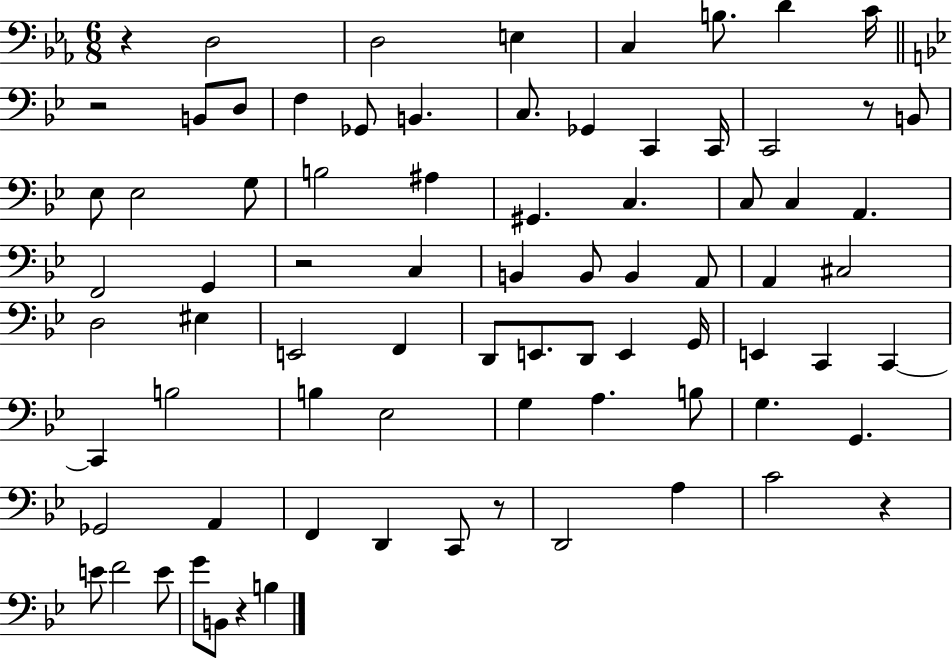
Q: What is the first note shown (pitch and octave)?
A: D3